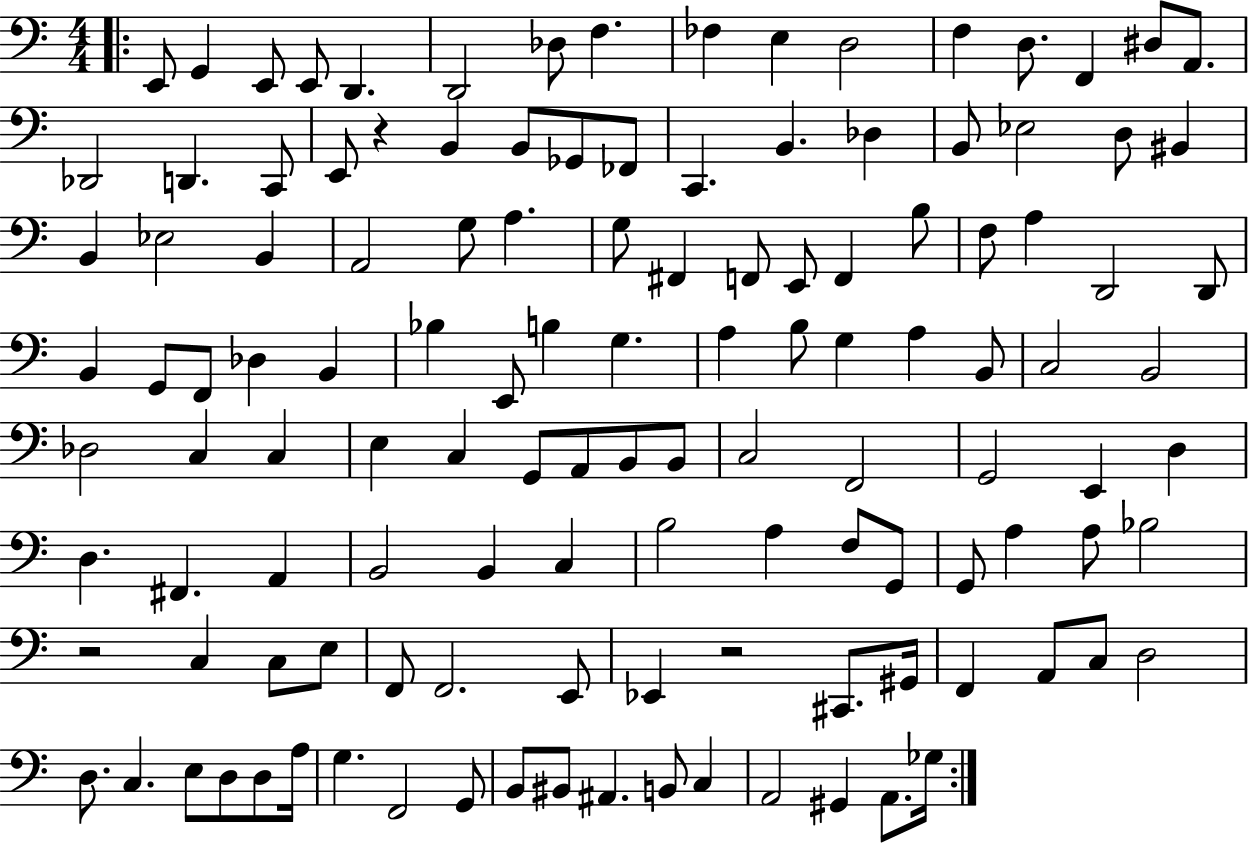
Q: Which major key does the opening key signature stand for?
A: C major